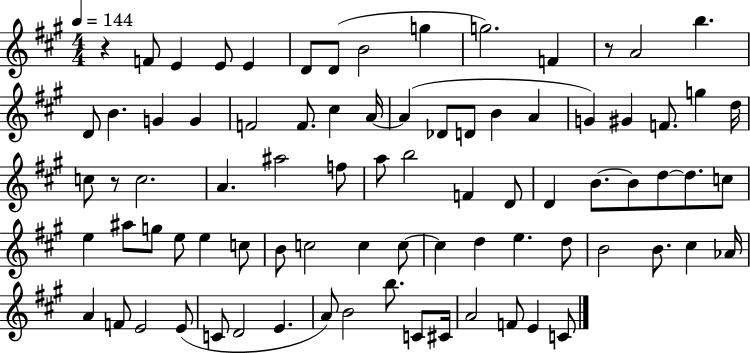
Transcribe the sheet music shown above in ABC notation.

X:1
T:
M:4/4
L:1/8
Q:1/4=144
K:A
z2 =F E2 E E2 | D (D B4 =g2 | =g6) =F2 | z A4 b3 |
D B3 =G2 =G2 | =F4 =F3/2 c2 A/2- | (A2 _D =D B2 A2 | =G2) ^G2 =F3/2 =g2 d/2 |
=c z =c6 | A3 ^a4 =f | a b4 =F2 D | D2 B3/2- B d- d3/2 =c |
e2 ^a =g e e2 =c | B =c4 =c2 =c- | =c2 d2 e3 d | B4 B3/2 c2 _A/2 |
A2 =F E4 (E | =C D4 E3 | A) B4 b3/2 =C ^C/2 | A4 =F E2 =C |]